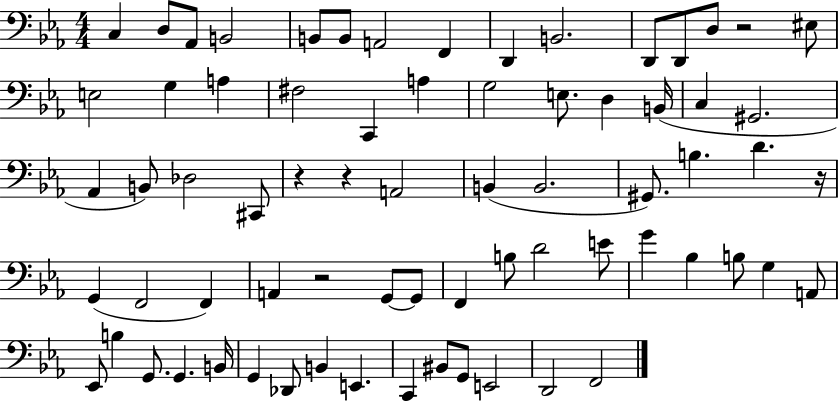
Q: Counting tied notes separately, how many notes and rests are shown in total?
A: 71